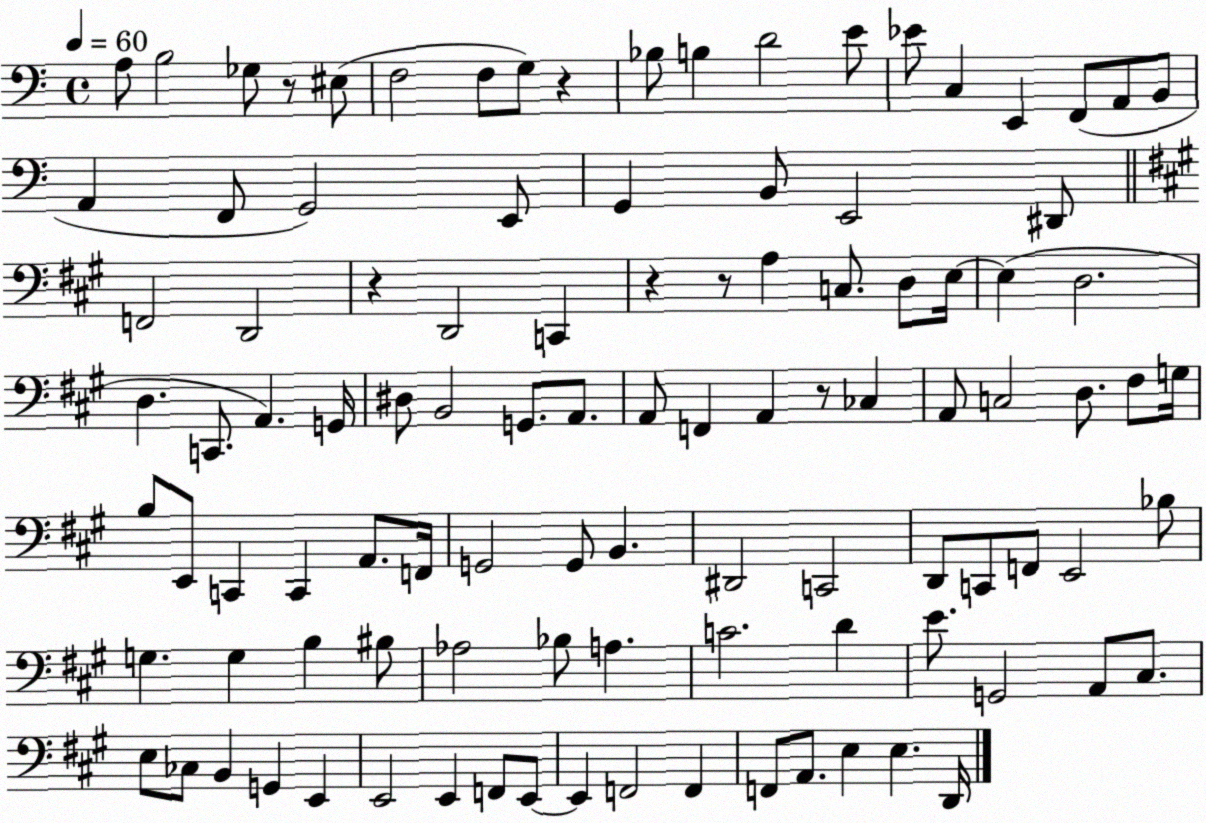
X:1
T:
M:C
L:1/8
Q:1/4=60
K:C clef=bass
A, B,4 _G, z (^E, | F,4 F, G,) z2 | _B, =B,2 D4 E | _E C,2 =E,,2 (F,, A,, B,, |
A,,2 F,, G,,4) E,, | G,,2 B,, E,,4 ^D,, ||
K:A clef=bass
=F,,4 D,,4 | z2 D,,4 =C,,2 | z2 z A,2 =C,3/2 D, E,/2- | (E,2 D,6 |
D,3 =C,,3/2 A,,3) =G,,/2 | ^D, B,,4 =G,,3/2 A,,3/2 | A,, =F,,2 A,,2 z _C,2 | A,, =C,4 D,3/2 F, =G,/2 |
B, E,, =C,,2 =C,,2 A,,3/2 =F,,/2 | =G,,4 =G,, B,,3 | ^D,,4 =C,,4 | D,, =C,, =F,, E,,4 _B, |
=G,3 =G,2 B,2 ^B, | _A,4 _B, =A,3 | =C6 D2 | E3/2 =G,,4 A,, C,3/2 |
E, _C, B,,2 =G,,2 E,,2 | E,,4 E,,2 =F,, E,,- | E,,2 =F,,4 =F,,2 | =F,, A,,3/2 E,2 E,3 D,,/2 |]